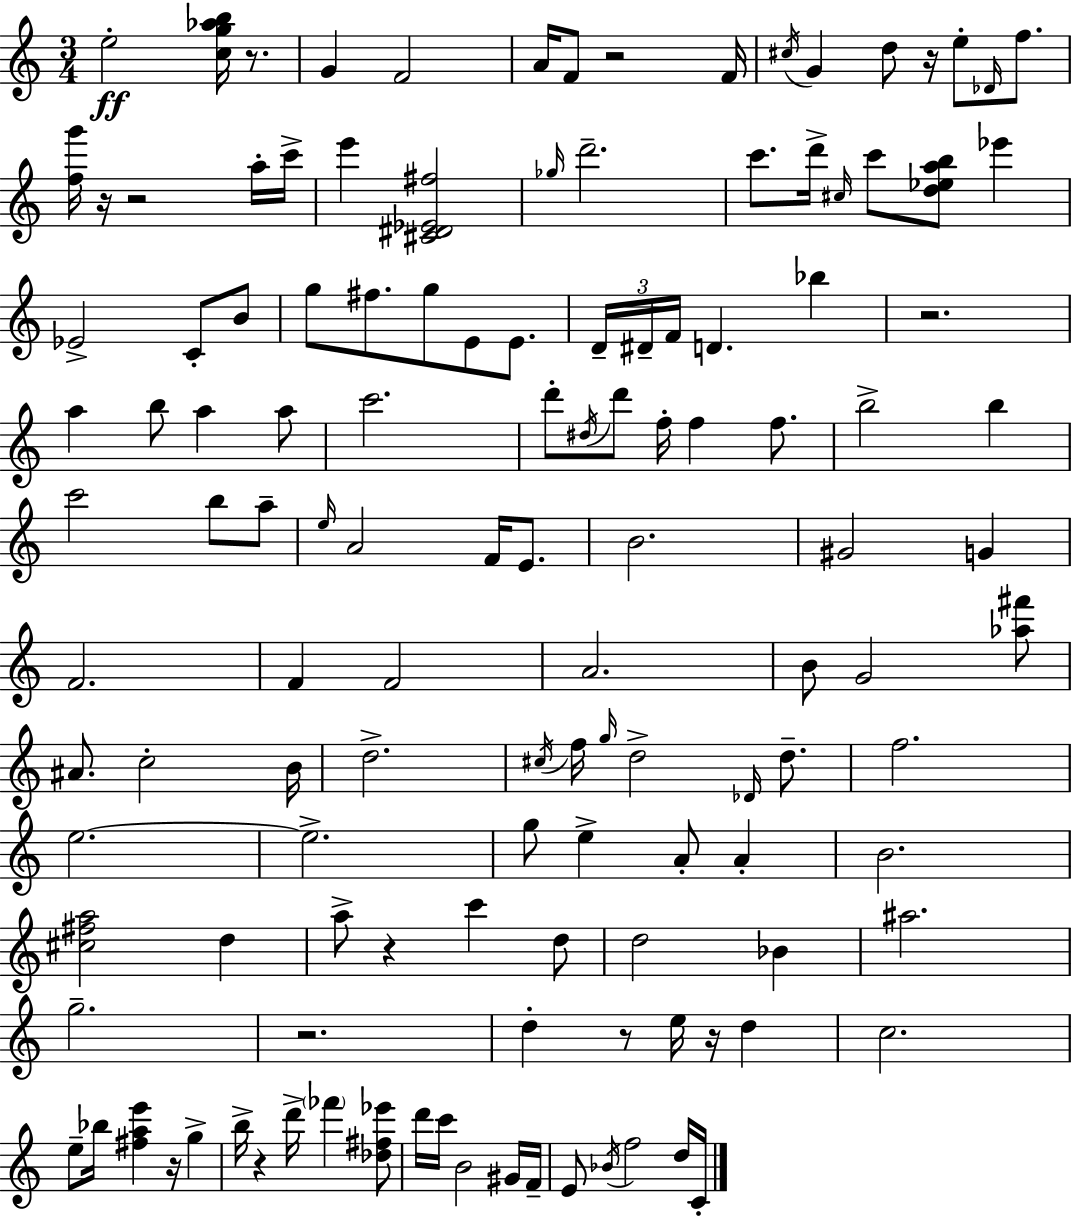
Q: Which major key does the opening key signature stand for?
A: C major